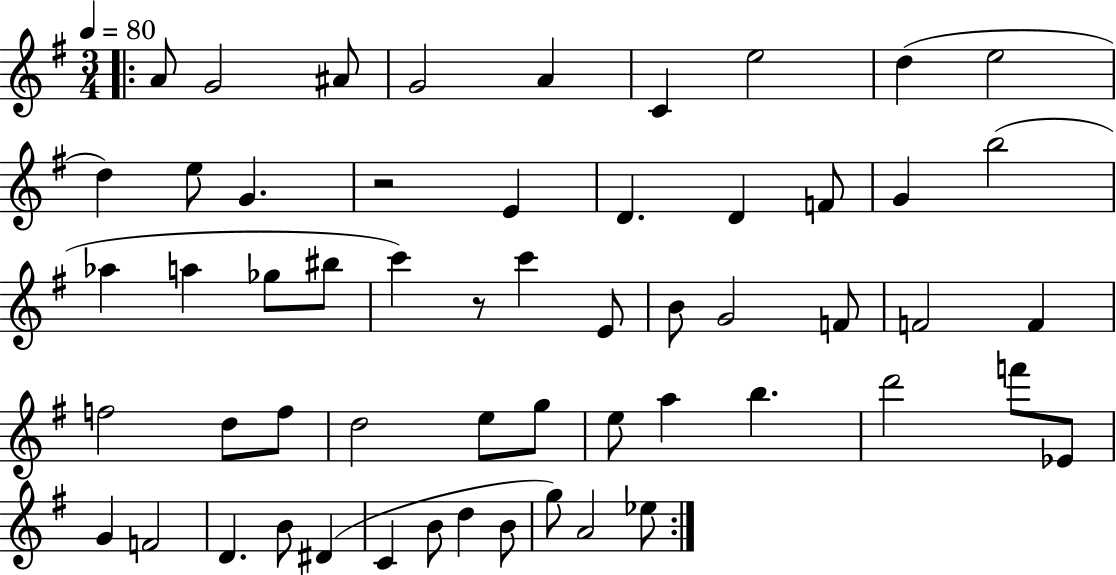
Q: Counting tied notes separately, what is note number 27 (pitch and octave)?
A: G4